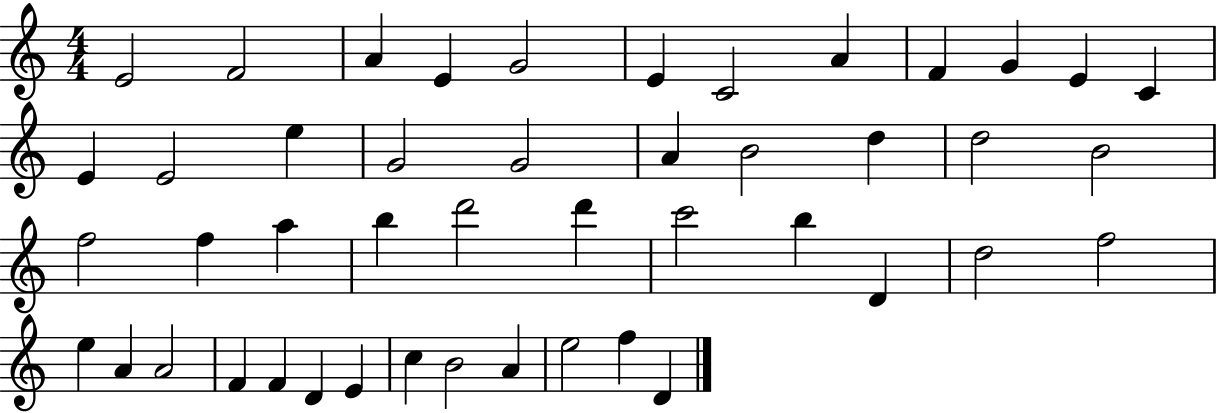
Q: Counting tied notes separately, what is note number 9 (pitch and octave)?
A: F4